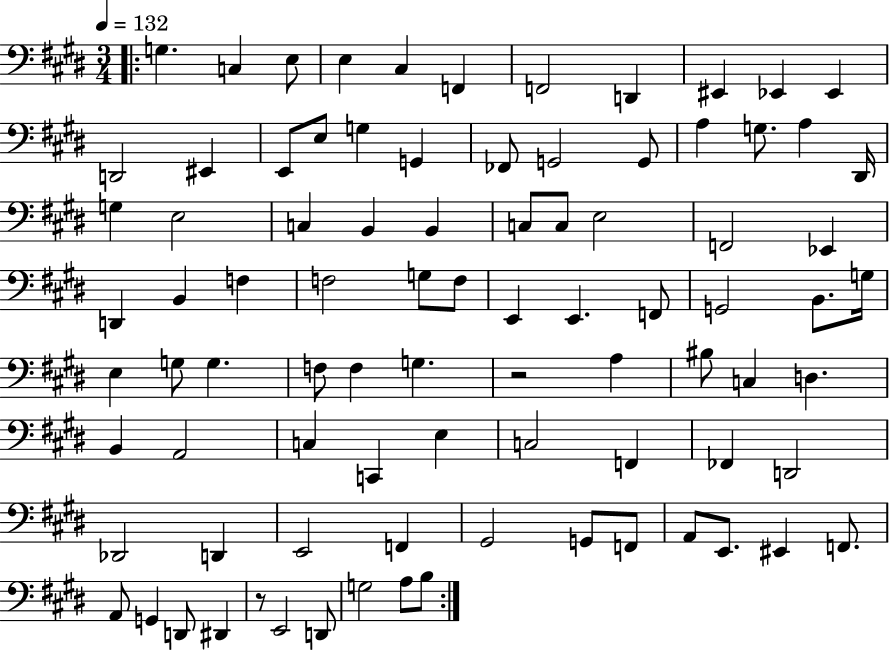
X:1
T:
M:3/4
L:1/8
Q:1/4=132
K:E clef=bass
|: =G,3 =C,2 E, | E,2 C,2 =F,,2 | =F,,4 =D,,2 | ^E,,2 _E,,2 _E,,2 |
=D,,4 ^E,,2 | E,, E, =G,2 =G,,2 | _F,, =G,,4 =G,, | A,2 =G,3/2 A,2 D,,/2 |
=G,2 E,4 | =C,2 B,,2 B,,2 | =C, =C, E,4 | =F,,4 _E,,2 |
=D,,2 B,,2 =F,2 | =F,4 =G, =F, | E,,2 E,,3 =F,, | =G,,4 B,,3/2 =G,/2 |
E,2 =G, =G,3 | =F, =F,2 =G,3 | z4 A,2 | ^B, =C,2 =D,3 |
B,,2 A,,4 | =C,2 =C,,2 E,2 | =C,4 =F,,2 | _F,,2 =D,,4 |
_D,,4 =D,,2 | E,,4 =F,,2 | G,,4 =G,, =F,, | A,, E,,3/2 ^E,,2 =F,,3/2 |
A,, =G,,2 =D,, ^D,,2 | z E,,4 =D,, | =G,4 A, B, :|